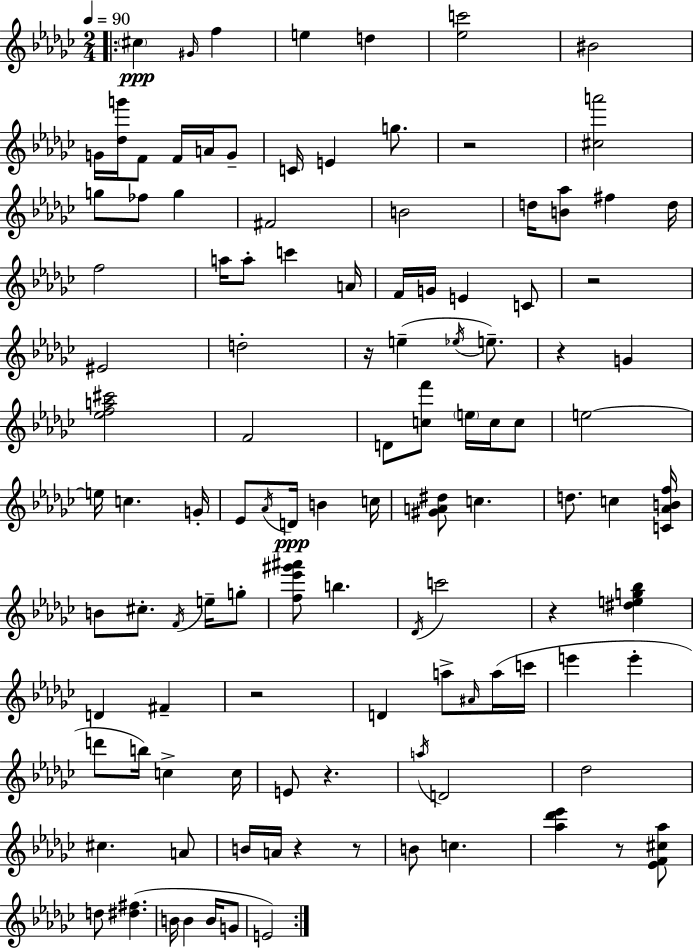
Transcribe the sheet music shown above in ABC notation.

X:1
T:
M:2/4
L:1/8
Q:1/4=90
K:Ebm
|: !ppp!^c2 {^G/2} f2 | =e2 =d2 | [e=c']4 | ^B4 |
=G/2 [d=g']/2 F F/2 =A/2 !tenuto!=G | =C/2 =E2 =g3/2 | z4 | [^c=a']4 |
=g _f =g2 | ^F4 | =B4 | =d/2 [=Ba] ^f2 =d/2 |
f4 | =a/2 .=a =c'2 =A/2 | F/2 =G/2 =E2 =C | z4 |
^E4 | .=d4 | z/2 (!tenuto!=e2 {/_e/2} !tenuto!=e3/2) | z2 =G2 |
[ef=a^c']4 | F4 | =D [=cf'] =e/2 =c/2 =c | =e4- |
=e/2 =c3 .=G/2 | E {/A/2} !ppp!=D/2 =B2 =c/2 | [^G=A^d] =c3 | =d3/2 =c2 [=CA=Bf]/2 |
=B .^c3/2 {/F/2} !tenuto!=e/2 .=g | [fe'^g'^a'] =b3 | {/D/2} =c'4 | z2 [^d=e=gb]2 |
=D2 !tenuto!^F2 | z4 | =D2 !accent!=a {^A/2} (=a/2 =c'/2 | =e'2 .=e'2 |
=d' =b/2) !accent!=c2 =c/2 | =E z3 | {/=a/2} =D4 | d4 |
^c3 =A | =B/2 =A/2 z2 z | =B =c3 | [ad'e']2 z [EF^ca] |
=d ([^d^f]3 | =B/2 =B2 =B/2 =G | =E4) :|